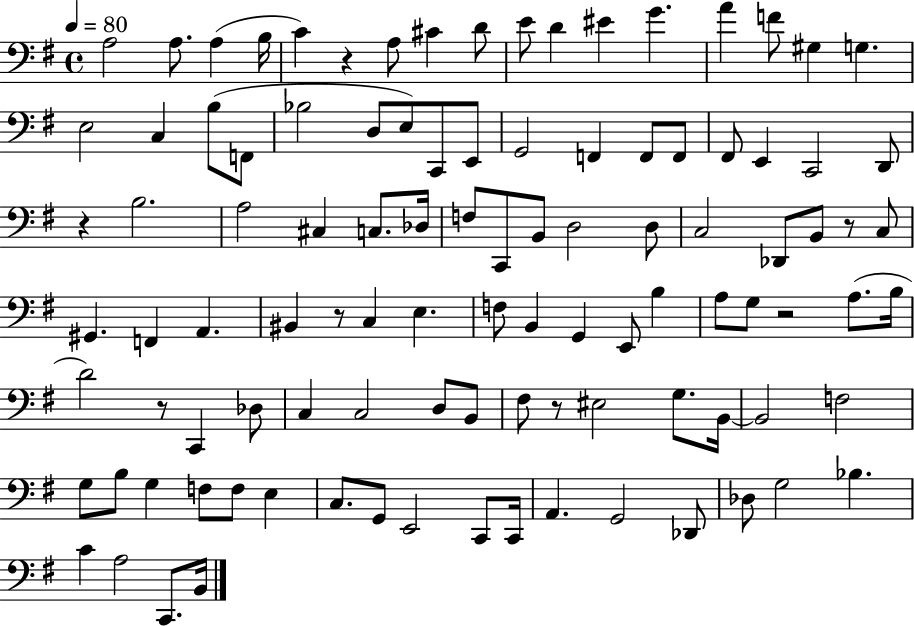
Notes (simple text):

A3/h A3/e. A3/q B3/s C4/q R/q A3/e C#4/q D4/e E4/e D4/q E#4/q G4/q. A4/q F4/e G#3/q G3/q. E3/h C3/q B3/e F2/e Bb3/h D3/e E3/e C2/e E2/e G2/h F2/q F2/e F2/e F#2/e E2/q C2/h D2/e R/q B3/h. A3/h C#3/q C3/e. Db3/s F3/e C2/e B2/e D3/h D3/e C3/h Db2/e B2/e R/e C3/e G#2/q. F2/q A2/q. B#2/q R/e C3/q E3/q. F3/e B2/q G2/q E2/e B3/q A3/e G3/e R/h A3/e. B3/s D4/h R/e C2/q Db3/e C3/q C3/h D3/e B2/e F#3/e R/e E#3/h G3/e. B2/s B2/h F3/h G3/e B3/e G3/q F3/e F3/e E3/q C3/e. G2/e E2/h C2/e C2/s A2/q. G2/h Db2/e Db3/e G3/h Bb3/q. C4/q A3/h C2/e. B2/s